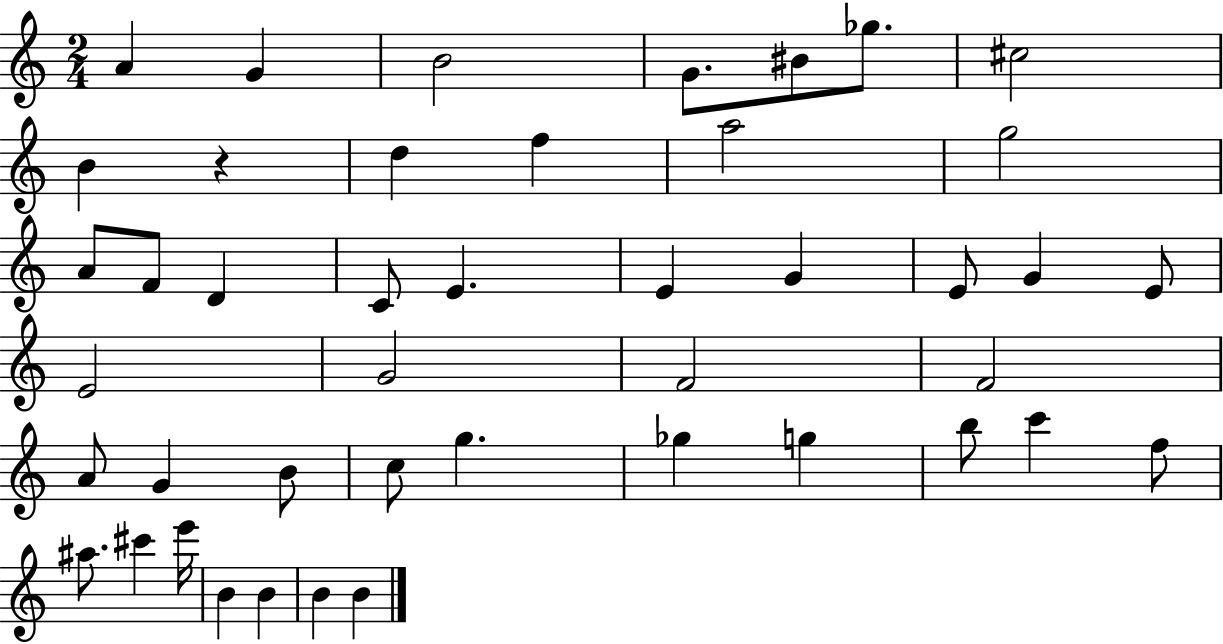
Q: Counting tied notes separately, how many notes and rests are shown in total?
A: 44